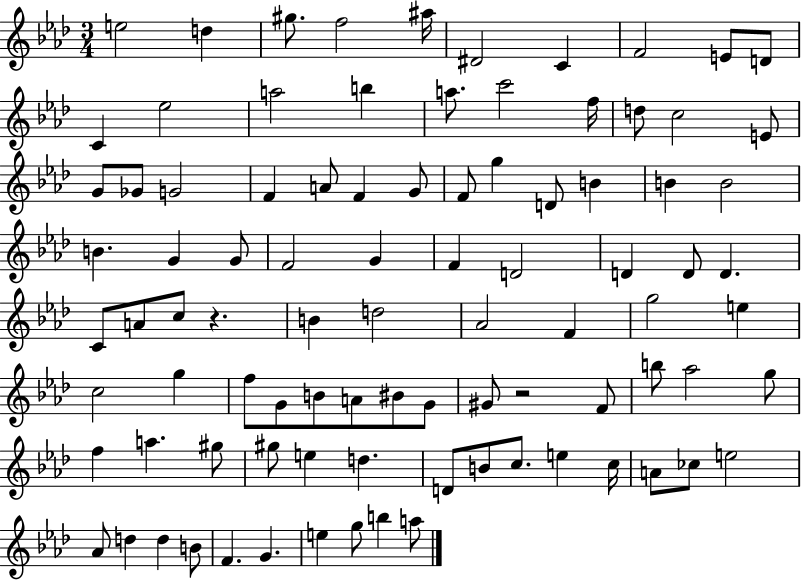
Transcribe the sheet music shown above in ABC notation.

X:1
T:
M:3/4
L:1/8
K:Ab
=e4 =d2 | ^g3/2 f4 ^a/2 | ^D4 C2 | F4 =E =D |
C2 e4 | =a4 =b2 | =a3/2 c'4 f/2 | =d c4 =E |
G _G =G4 | F2 =A F2 G | F g2 =D =B2 | =B2 =B4 |
=B3 G2 G | F4 G2 | F2 =D4 | =D2 =D =D3 |
C =A c z3 | =B2 =d4 | A4 F2 | g4 =e2 |
c4 g2 | f G =B =A ^B G | ^G z4 F | =b a4 g |
f2 =a3 ^g | ^g =e2 =d3 | =D =B c3/2 =e2 c/2 | =A _c =e4 |
A =d2 =d2 =B | F3 G3 | =e2 g =b2 =a |]